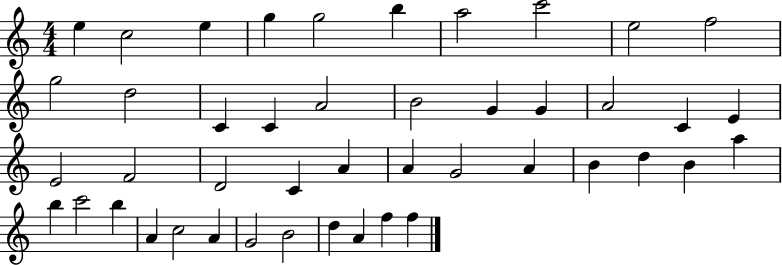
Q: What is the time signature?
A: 4/4